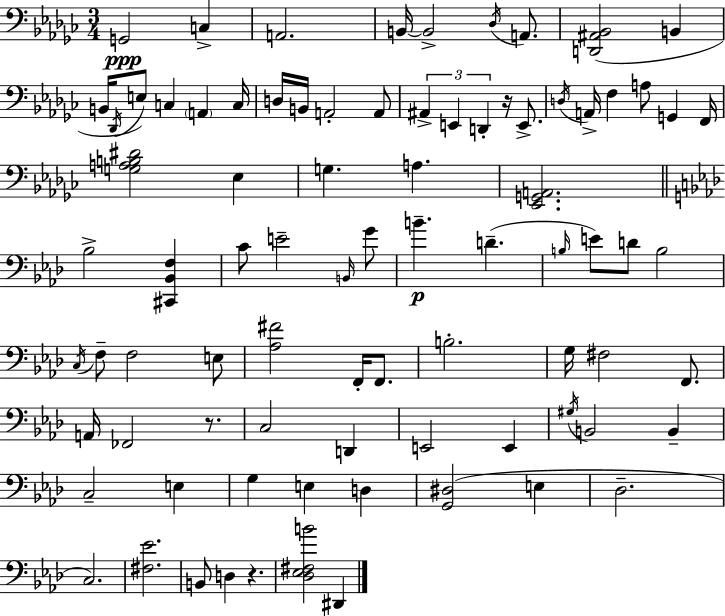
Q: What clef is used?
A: bass